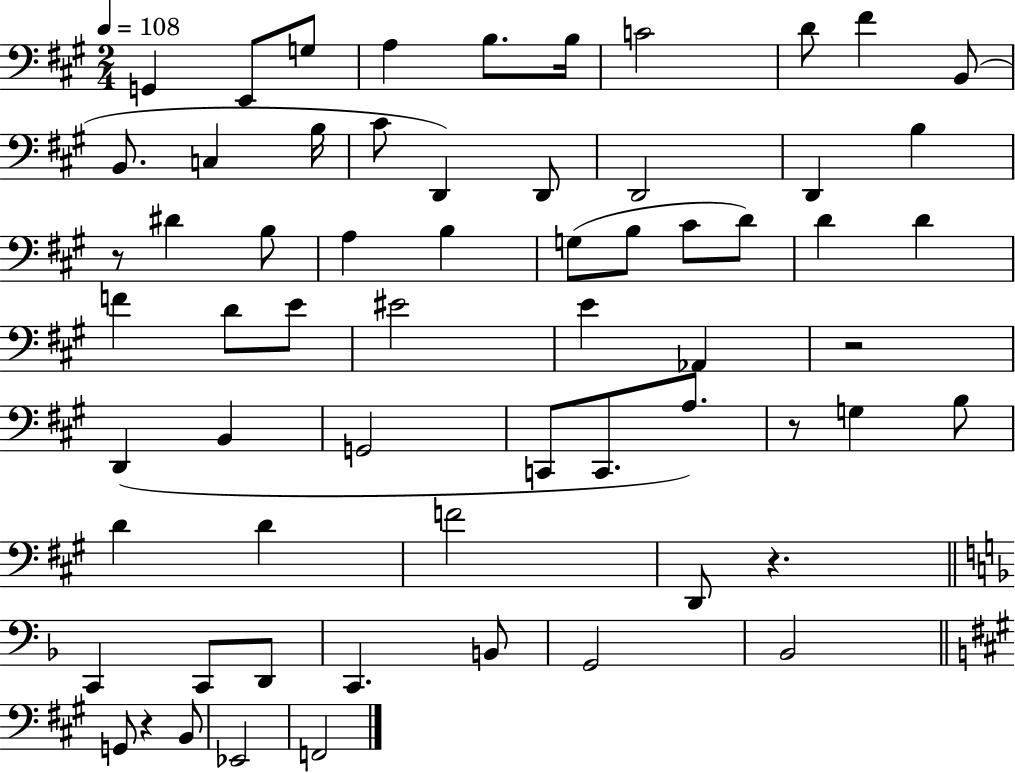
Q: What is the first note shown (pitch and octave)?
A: G2